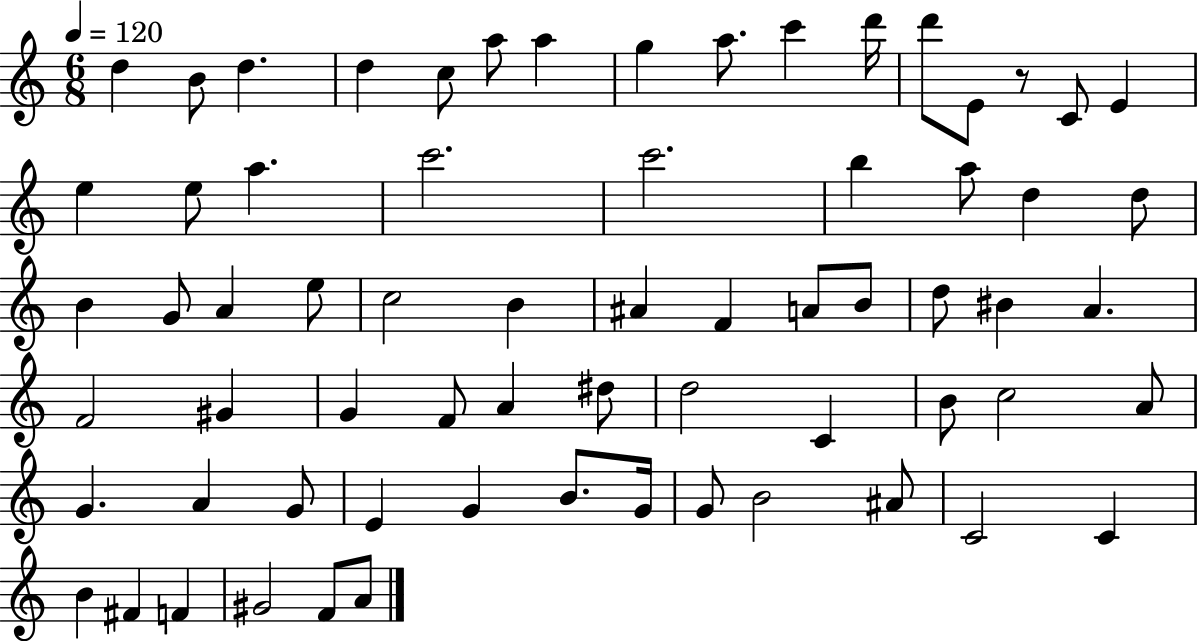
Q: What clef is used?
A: treble